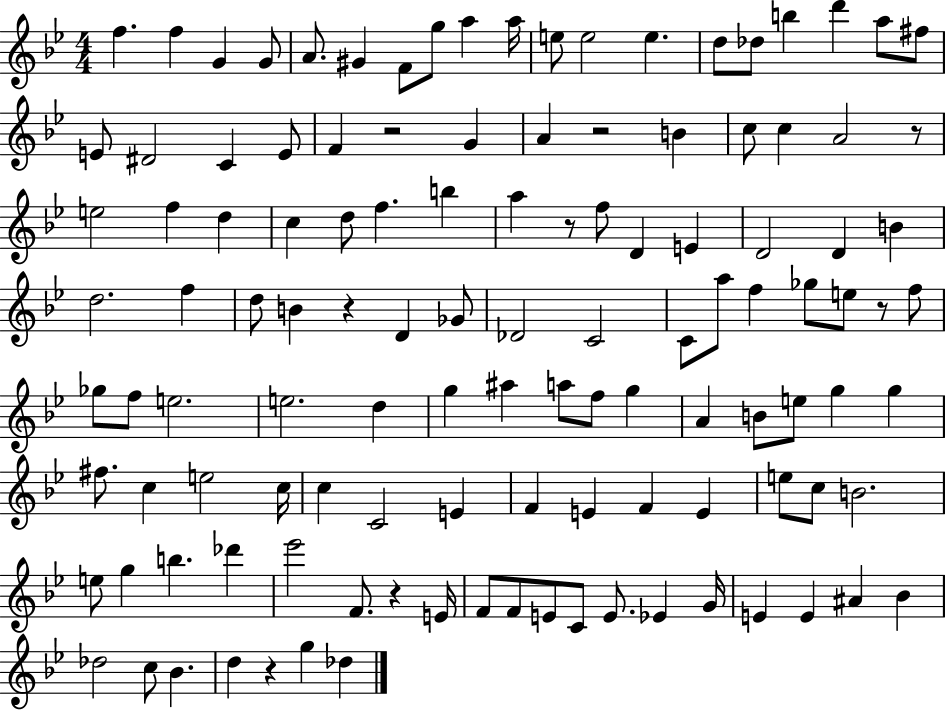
F5/q. F5/q G4/q G4/e A4/e. G#4/q F4/e G5/e A5/q A5/s E5/e E5/h E5/q. D5/e Db5/e B5/q D6/q A5/e F#5/e E4/e D#4/h C4/q E4/e F4/q R/h G4/q A4/q R/h B4/q C5/e C5/q A4/h R/e E5/h F5/q D5/q C5/q D5/e F5/q. B5/q A5/q R/e F5/e D4/q E4/q D4/h D4/q B4/q D5/h. F5/q D5/e B4/q R/q D4/q Gb4/e Db4/h C4/h C4/e A5/e F5/q Gb5/e E5/e R/e F5/e Gb5/e F5/e E5/h. E5/h. D5/q G5/q A#5/q A5/e F5/e G5/q A4/q B4/e E5/e G5/q G5/q F#5/e. C5/q E5/h C5/s C5/q C4/h E4/q F4/q E4/q F4/q E4/q E5/e C5/e B4/h. E5/e G5/q B5/q. Db6/q Eb6/h F4/e. R/q E4/s F4/e F4/e E4/e C4/e E4/e. Eb4/q G4/s E4/q E4/q A#4/q Bb4/q Db5/h C5/e Bb4/q. D5/q R/q G5/q Db5/q